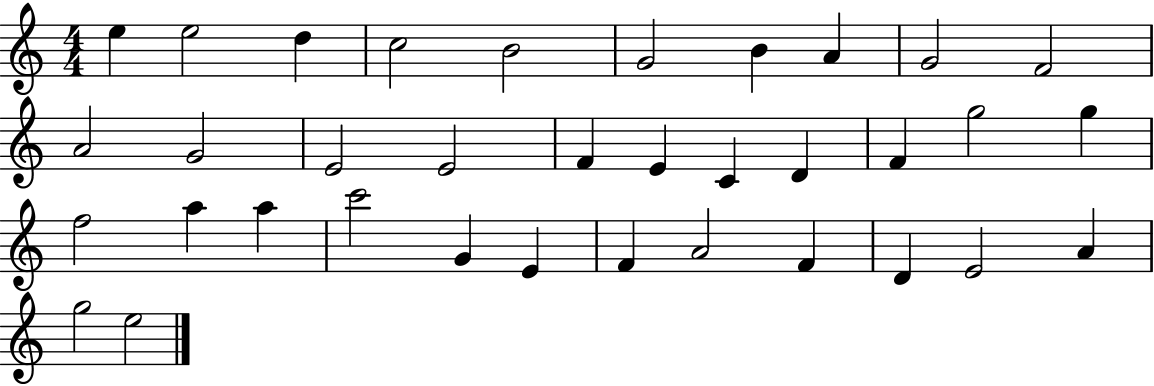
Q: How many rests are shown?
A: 0